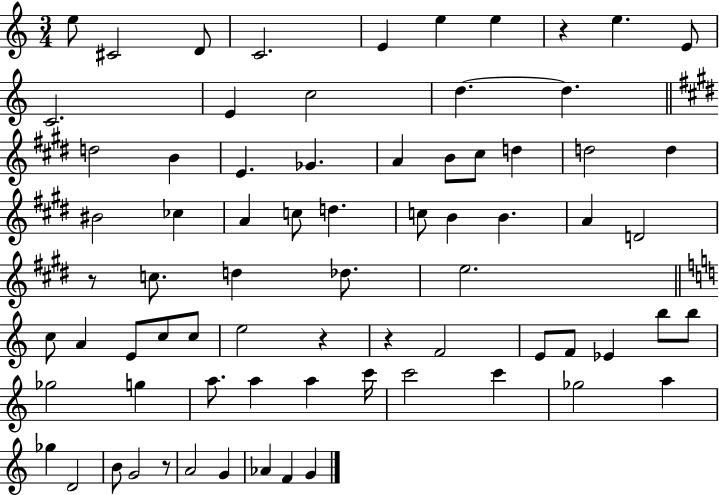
E5/e C#4/h D4/e C4/h. E4/q E5/q E5/q R/q E5/q. E4/e C4/h. E4/q C5/h D5/q. D5/q. D5/h B4/q E4/q. Gb4/q. A4/q B4/e C#5/e D5/q D5/h D5/q B#4/h Cb5/q A4/q C5/e D5/q. C5/e B4/q B4/q. A4/q D4/h R/e C5/e. D5/q Db5/e. E5/h. C5/e A4/q E4/e C5/e C5/e E5/h R/q R/q F4/h E4/e F4/e Eb4/q B5/e B5/e Gb5/h G5/q A5/e. A5/q A5/q C6/s C6/h C6/q Gb5/h A5/q Gb5/q D4/h B4/e G4/h R/e A4/h G4/q Ab4/q F4/q G4/q